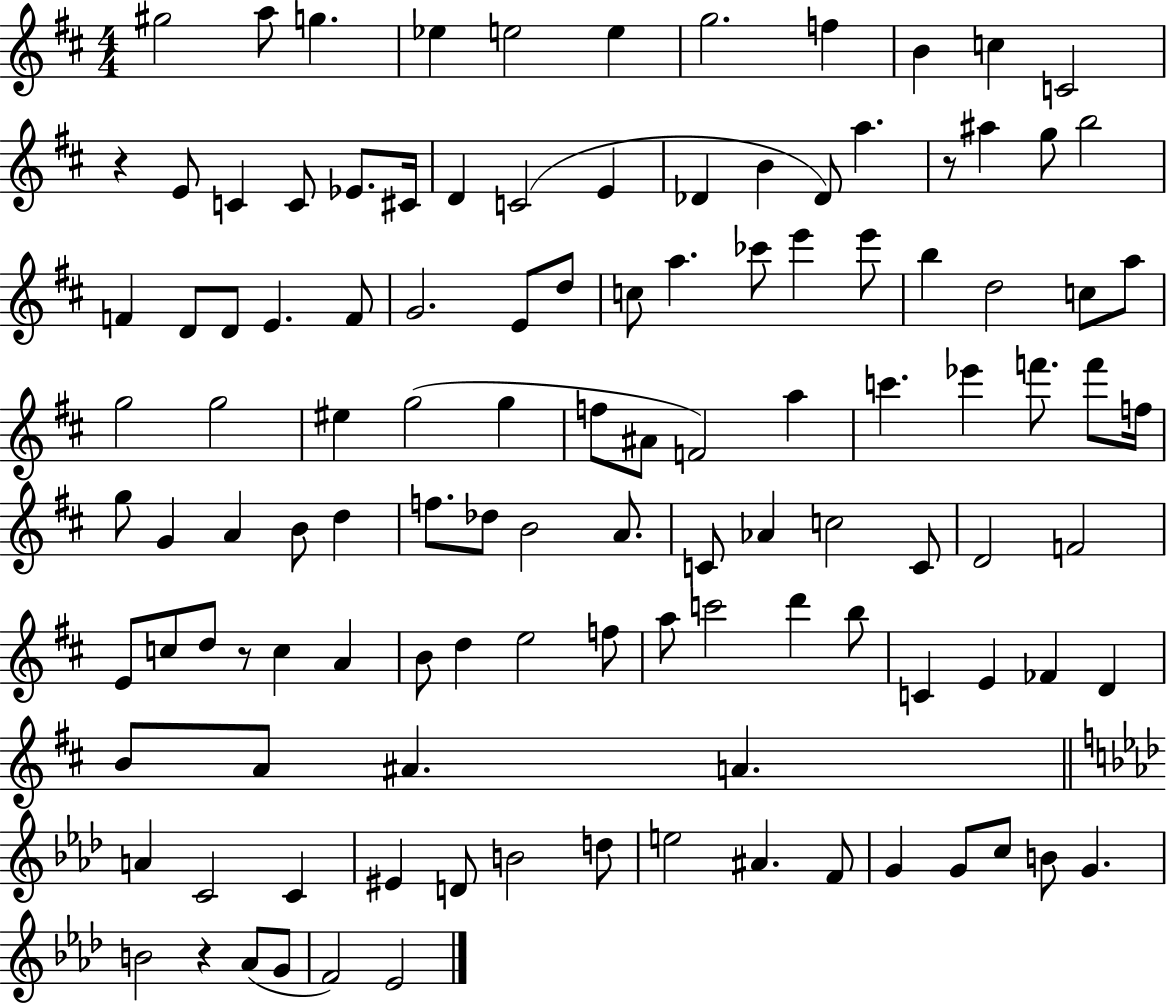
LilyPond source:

{
  \clef treble
  \numericTimeSignature
  \time 4/4
  \key d \major
  gis''2 a''8 g''4. | ees''4 e''2 e''4 | g''2. f''4 | b'4 c''4 c'2 | \break r4 e'8 c'4 c'8 ees'8. cis'16 | d'4 c'2( e'4 | des'4 b'4 des'8) a''4. | r8 ais''4 g''8 b''2 | \break f'4 d'8 d'8 e'4. f'8 | g'2. e'8 d''8 | c''8 a''4. ces'''8 e'''4 e'''8 | b''4 d''2 c''8 a''8 | \break g''2 g''2 | eis''4 g''2( g''4 | f''8 ais'8 f'2) a''4 | c'''4. ees'''4 f'''8. f'''8 f''16 | \break g''8 g'4 a'4 b'8 d''4 | f''8. des''8 b'2 a'8. | c'8 aes'4 c''2 c'8 | d'2 f'2 | \break e'8 c''8 d''8 r8 c''4 a'4 | b'8 d''4 e''2 f''8 | a''8 c'''2 d'''4 b''8 | c'4 e'4 fes'4 d'4 | \break b'8 a'8 ais'4. a'4. | \bar "||" \break \key f \minor a'4 c'2 c'4 | eis'4 d'8 b'2 d''8 | e''2 ais'4. f'8 | g'4 g'8 c''8 b'8 g'4. | \break b'2 r4 aes'8( g'8 | f'2) ees'2 | \bar "|."
}